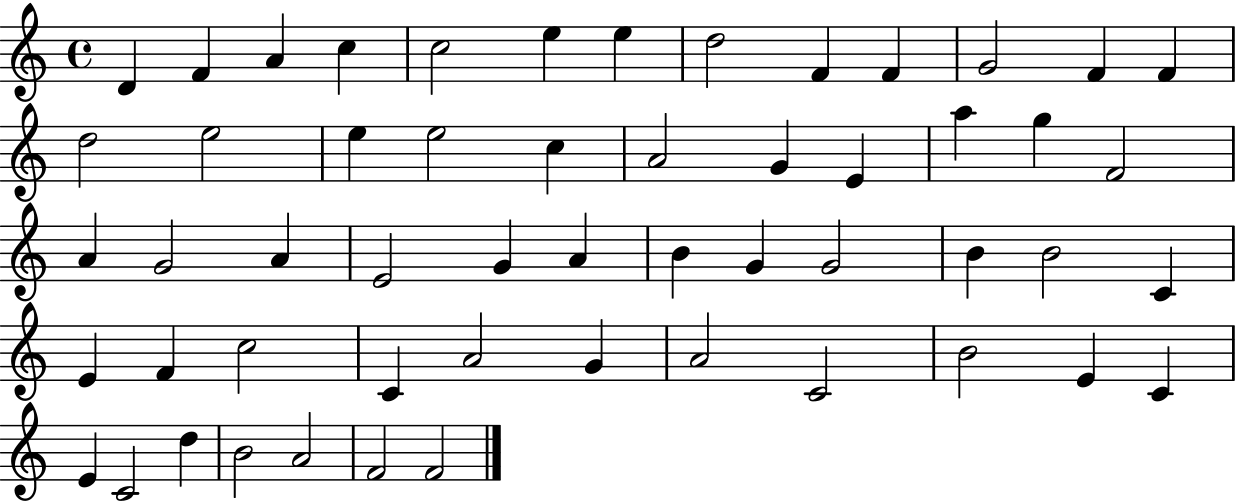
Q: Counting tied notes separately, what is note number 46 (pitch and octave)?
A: E4